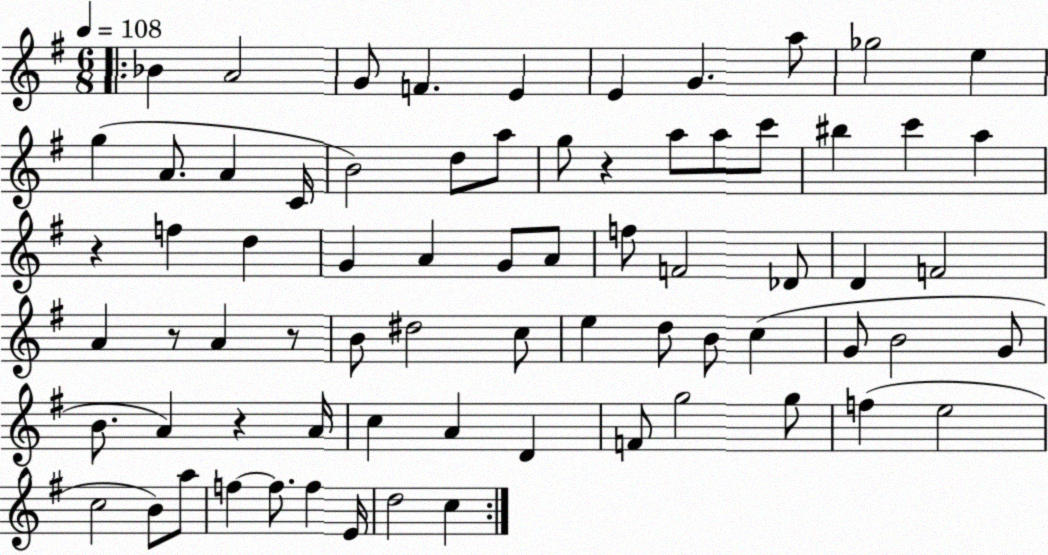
X:1
T:
M:6/8
L:1/8
Q:1/4=108
K:G
|: _B2 A4 | G =F3 E2 | E2 G3 a | _g4 e2 |
(g2 A3/2 A2 C/2 | B4) d a | g z2 a a c' | ^b2 c'2 a2 |
z2 =f2 d2 | G2 A2 G A | =f =F4 _D | D2 =F4 |
A2 z A2 z | B ^d4 c | e2 d B (c2 | G B4 G |
B3/2 A2) z2 A/2 | c2 A2 D2 | =F g4 g | (=f2 e4 |
c4 B) a | =f2- =f3/2 =f2 E/2 | d4 c2 :|